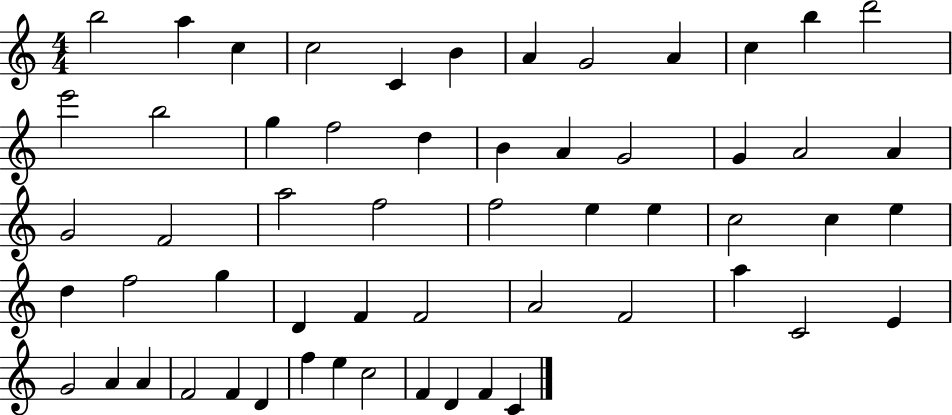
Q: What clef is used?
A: treble